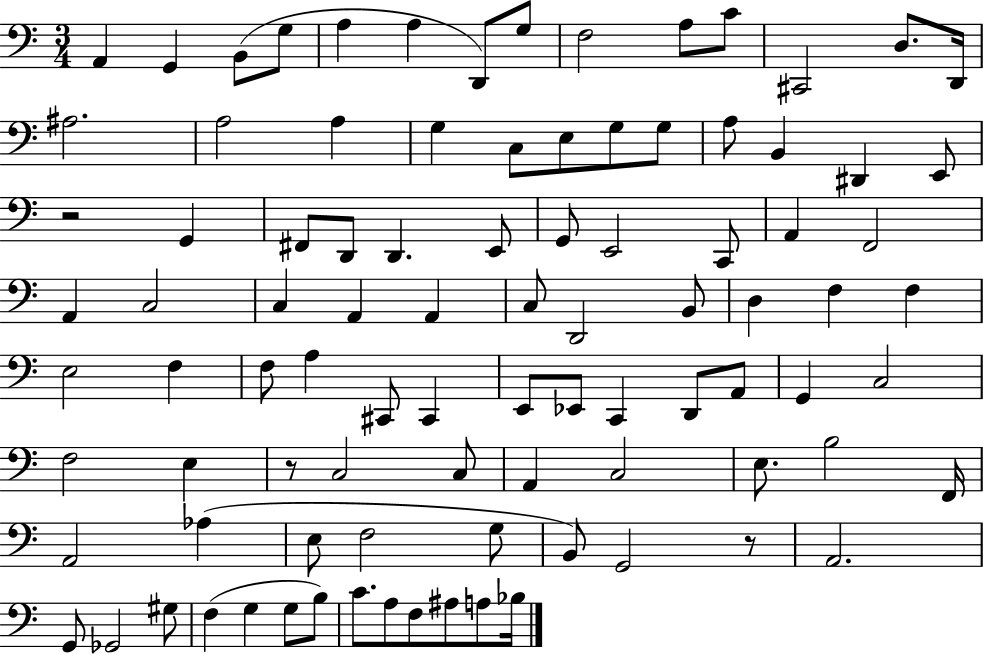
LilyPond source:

{
  \clef bass
  \numericTimeSignature
  \time 3/4
  \key c \major
  a,4 g,4 b,8( g8 | a4 a4 d,8) g8 | f2 a8 c'8 | cis,2 d8. d,16 | \break ais2. | a2 a4 | g4 c8 e8 g8 g8 | a8 b,4 dis,4 e,8 | \break r2 g,4 | fis,8 d,8 d,4. e,8 | g,8 e,2 c,8 | a,4 f,2 | \break a,4 c2 | c4 a,4 a,4 | c8 d,2 b,8 | d4 f4 f4 | \break e2 f4 | f8 a4 cis,8 cis,4 | e,8 ees,8 c,4 d,8 a,8 | g,4 c2 | \break f2 e4 | r8 c2 c8 | a,4 c2 | e8. b2 f,16 | \break a,2 aes4( | e8 f2 g8 | b,8) g,2 r8 | a,2. | \break g,8 ges,2 gis8 | f4( g4 g8 b8) | c'8. a8 f8 ais8 a8 bes16 | \bar "|."
}